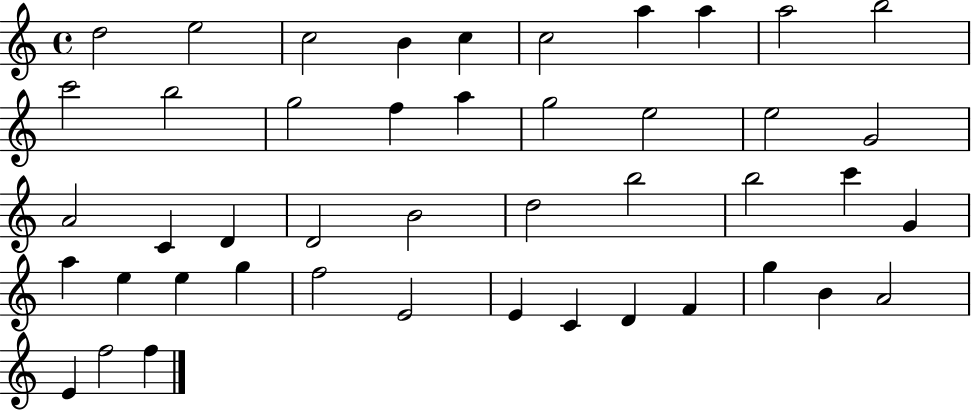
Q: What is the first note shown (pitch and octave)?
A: D5